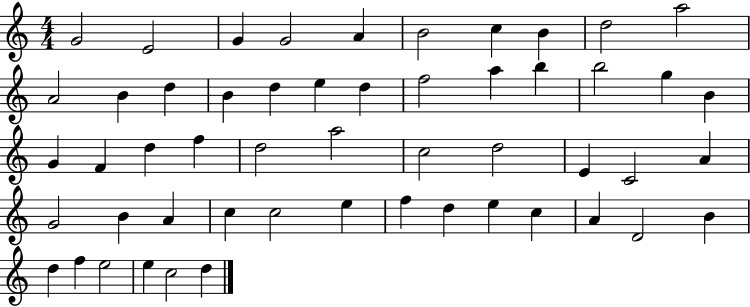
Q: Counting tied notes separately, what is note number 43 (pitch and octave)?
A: E5